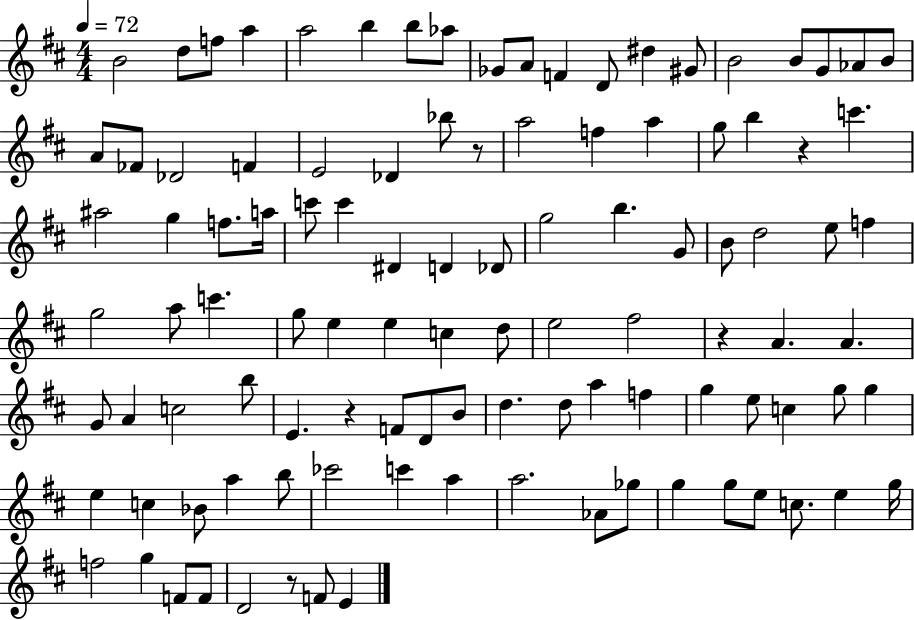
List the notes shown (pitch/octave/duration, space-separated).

B4/h D5/e F5/e A5/q A5/h B5/q B5/e Ab5/e Gb4/e A4/e F4/q D4/e D#5/q G#4/e B4/h B4/e G4/e Ab4/e B4/e A4/e Fb4/e Db4/h F4/q E4/h Db4/q Bb5/e R/e A5/h F5/q A5/q G5/e B5/q R/q C6/q. A#5/h G5/q F5/e. A5/s C6/e C6/q D#4/q D4/q Db4/e G5/h B5/q. G4/e B4/e D5/h E5/e F5/q G5/h A5/e C6/q. G5/e E5/q E5/q C5/q D5/e E5/h F#5/h R/q A4/q. A4/q. G4/e A4/q C5/h B5/e E4/q. R/q F4/e D4/e B4/e D5/q. D5/e A5/q F5/q G5/q E5/e C5/q G5/e G5/q E5/q C5/q Bb4/e A5/q B5/e Cb6/h C6/q A5/q A5/h. Ab4/e Gb5/e G5/q G5/e E5/e C5/e. E5/q G5/s F5/h G5/q F4/e F4/e D4/h R/e F4/e E4/q